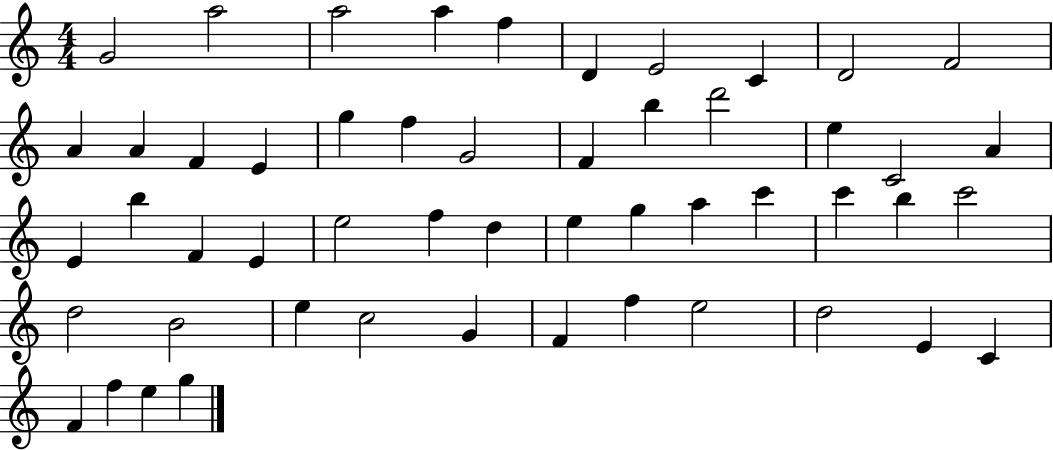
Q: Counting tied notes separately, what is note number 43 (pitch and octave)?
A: F4